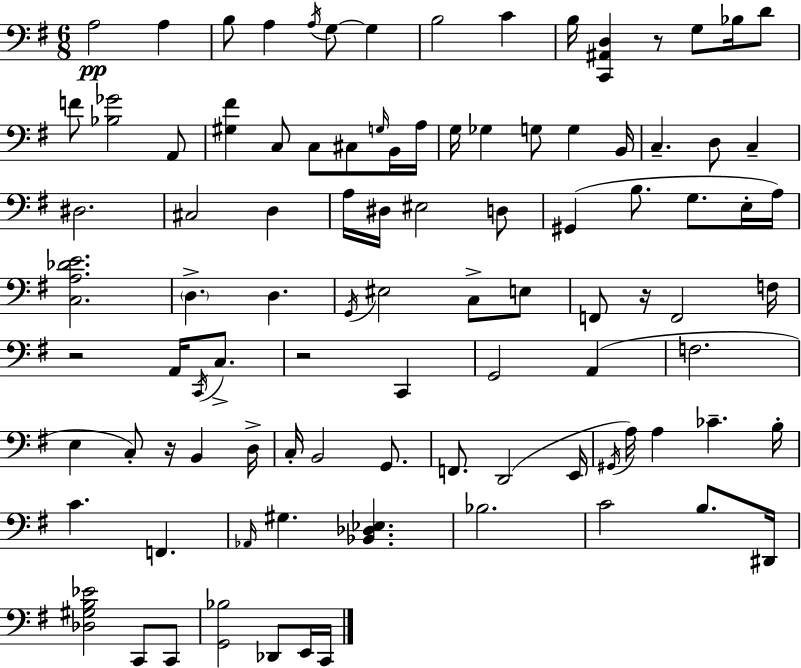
A3/h A3/q B3/e A3/q {A3/s} G3/e G3/q B3/h C4/q B3/s [C2,A#2,D3]/q R/e G3/e Bb3/s D4/e F4/e [Bb3,Gb4]/h A2/e [G#3,F#4]/q C3/e C3/e C#3/e {G3/s} B2/s A3/s G3/s Gb3/q G3/e G3/q B2/s C3/q. D3/e C3/q D#3/h. C#3/h D3/q A3/s D#3/s E#3/h D3/e G#2/q B3/e. G3/e. E3/s A3/s [C3,A3,Db4,E4]/h. D3/q. D3/q. {G2/s} E#3/h C3/e E3/e F2/e R/s F2/h F3/s R/h A2/s {C2/s} C3/e. R/h C2/q G2/h A2/q F3/h. E3/q C3/e R/s B2/q D3/s C3/s B2/h G2/e. F2/e. D2/h E2/s {G#2/s} A3/s A3/q Cb4/q. B3/s C4/q. F2/q. {Ab2/s} G#3/q. [Bb2,Db3,Eb3]/q. Bb3/h. C4/h B3/e. D#2/s [Db3,G#3,B3,Eb4]/h C2/e C2/e [G2,Bb3]/h Db2/e E2/s C2/s